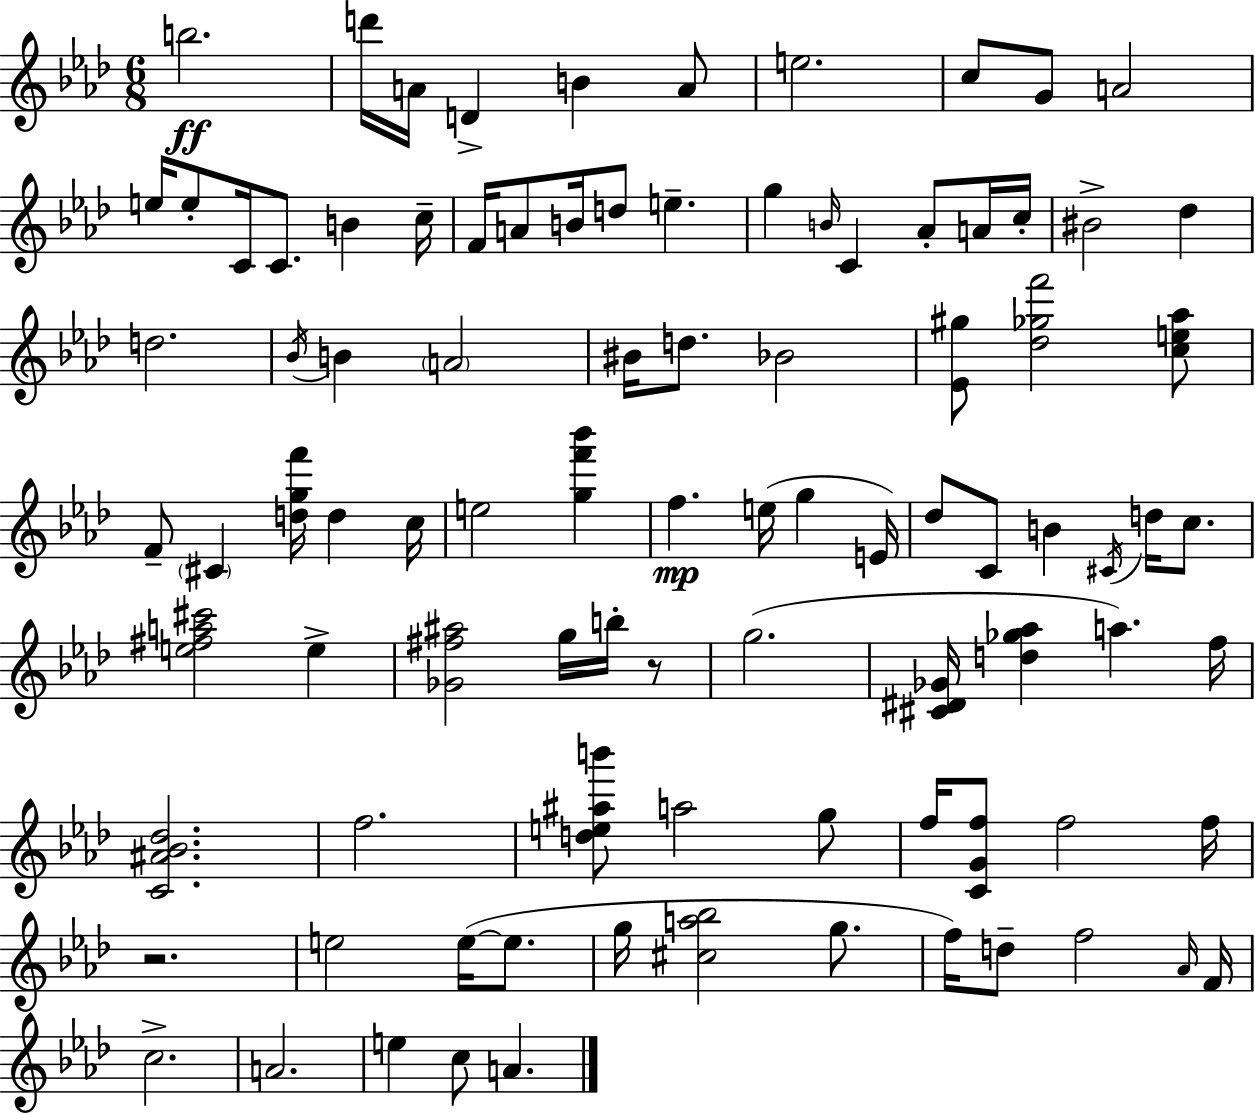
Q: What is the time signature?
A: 6/8